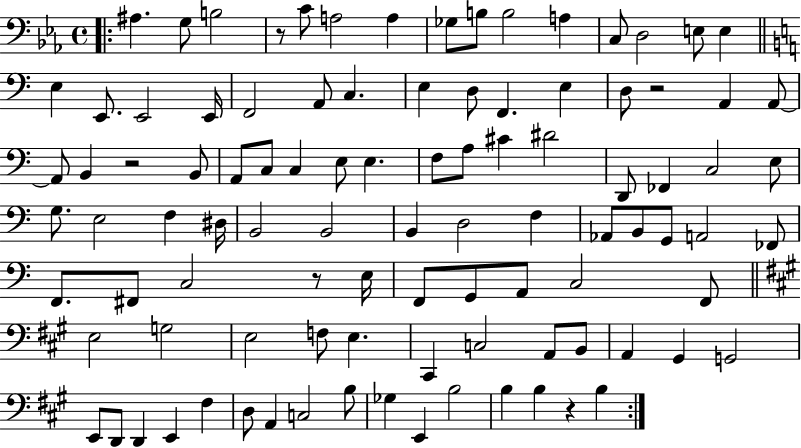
X:1
T:
M:C
L:1/8
K:Eb clef=bass
|: ^A,3 G, =B,4 | z C =A,4 =A,2 | _G, =B, =B,4 =A,2 | C, D,4 =E, =E,2 ||
K:C clef=bass
E,2 E,,3/2 E,,4 E,,/2 | F,,4 A,, C,3 | E,2 D, F,,3 E,2 | D, z4 A,,2 A,,- |
A,, B,,2 z4 B,, | A,, C, C,2 E, E,3 | F, A, ^C2 ^D4 | D,, _F,,2 C,4 E, |
G,3/2 E,4 F,2 ^D,/2 | B,,4 B,,4 | B,,2 D,4 F,2 | _A,, B,, G,, =A,,4 _F,, |
F,,3/2 ^F,, C,4 z E,/2 | F,, G,, A,, C,4 F,, ||
K:A clef=bass
E,4 =G,4 | E,4 =F, E,3 | C,,2 =C,4 A,, B,, | A,,2 G,,2 =G,,4 |
E,, D,, D,,2 E,,2 F,2 | D, A,,2 =C,4 B, | _G,2 E,,2 B,4 | B,2 B,2 z2 B,2 :|